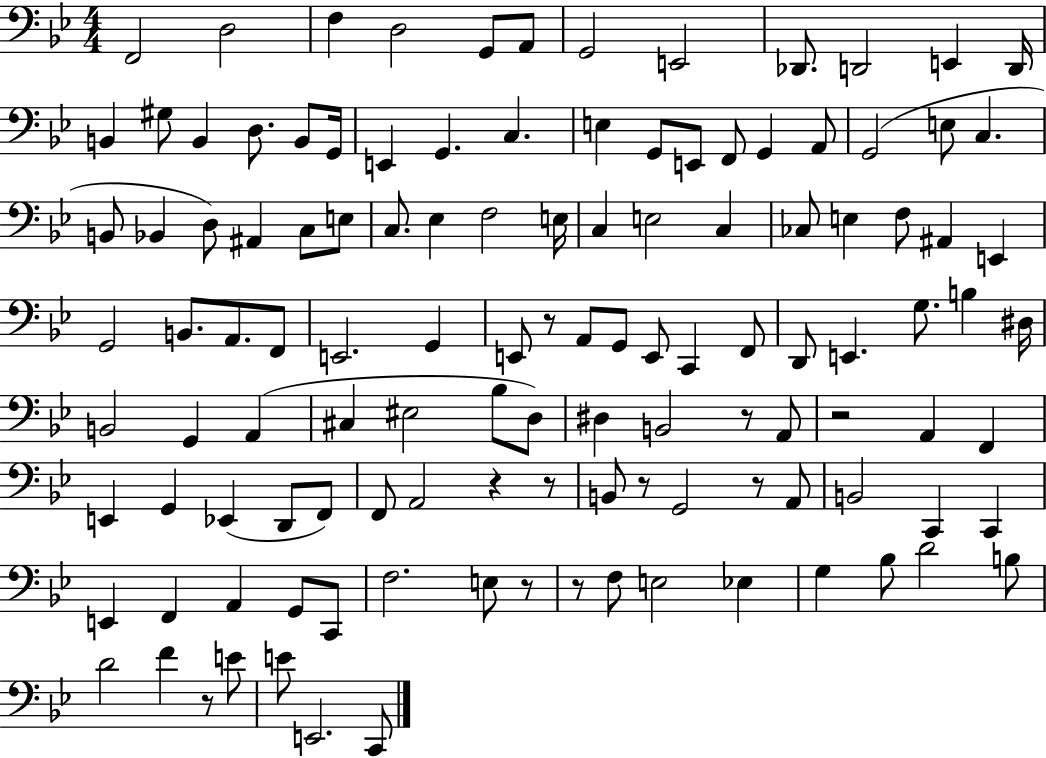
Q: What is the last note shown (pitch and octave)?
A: C2